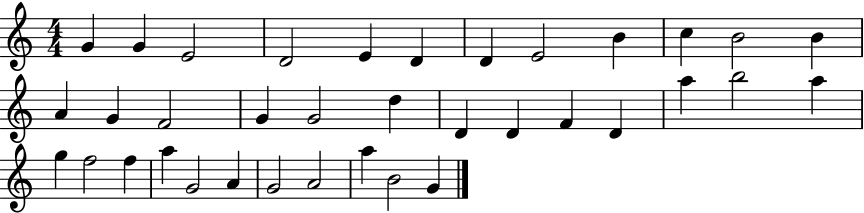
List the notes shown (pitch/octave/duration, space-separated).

G4/q G4/q E4/h D4/h E4/q D4/q D4/q E4/h B4/q C5/q B4/h B4/q A4/q G4/q F4/h G4/q G4/h D5/q D4/q D4/q F4/q D4/q A5/q B5/h A5/q G5/q F5/h F5/q A5/q G4/h A4/q G4/h A4/h A5/q B4/h G4/q